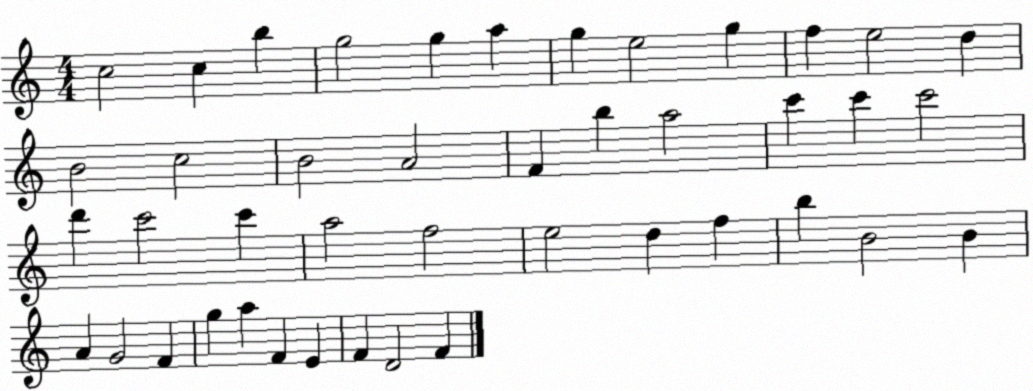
X:1
T:
M:4/4
L:1/8
K:C
c4 c2 b2 | g4 g2 a2 | g2 e4 g2 | f2 e4 d2 |
B4 c4 | B4 A4 | F2 b2 a4 | c'2 c'2 c'4 |
d'2 c'4 c'2 | a4 f4 | e4 d2 f2 | b2 B4 B2 |
A2 G4 F2 | g2 a2 F2 E2 | F2 D4 F2 |]